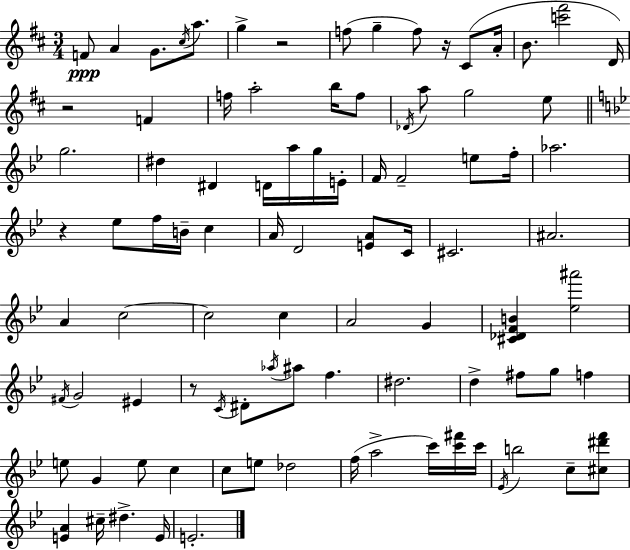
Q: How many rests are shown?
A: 5